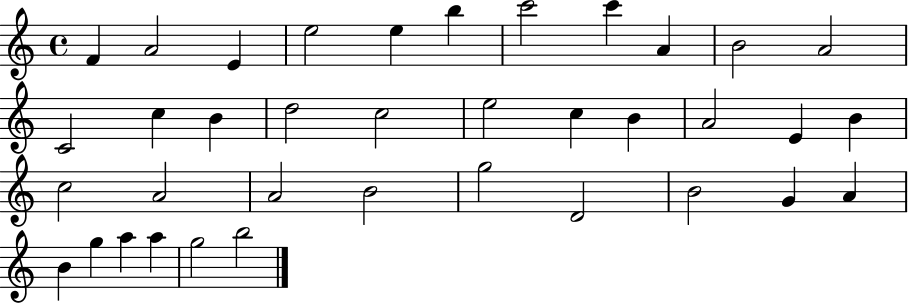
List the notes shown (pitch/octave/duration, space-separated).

F4/q A4/h E4/q E5/h E5/q B5/q C6/h C6/q A4/q B4/h A4/h C4/h C5/q B4/q D5/h C5/h E5/h C5/q B4/q A4/h E4/q B4/q C5/h A4/h A4/h B4/h G5/h D4/h B4/h G4/q A4/q B4/q G5/q A5/q A5/q G5/h B5/h